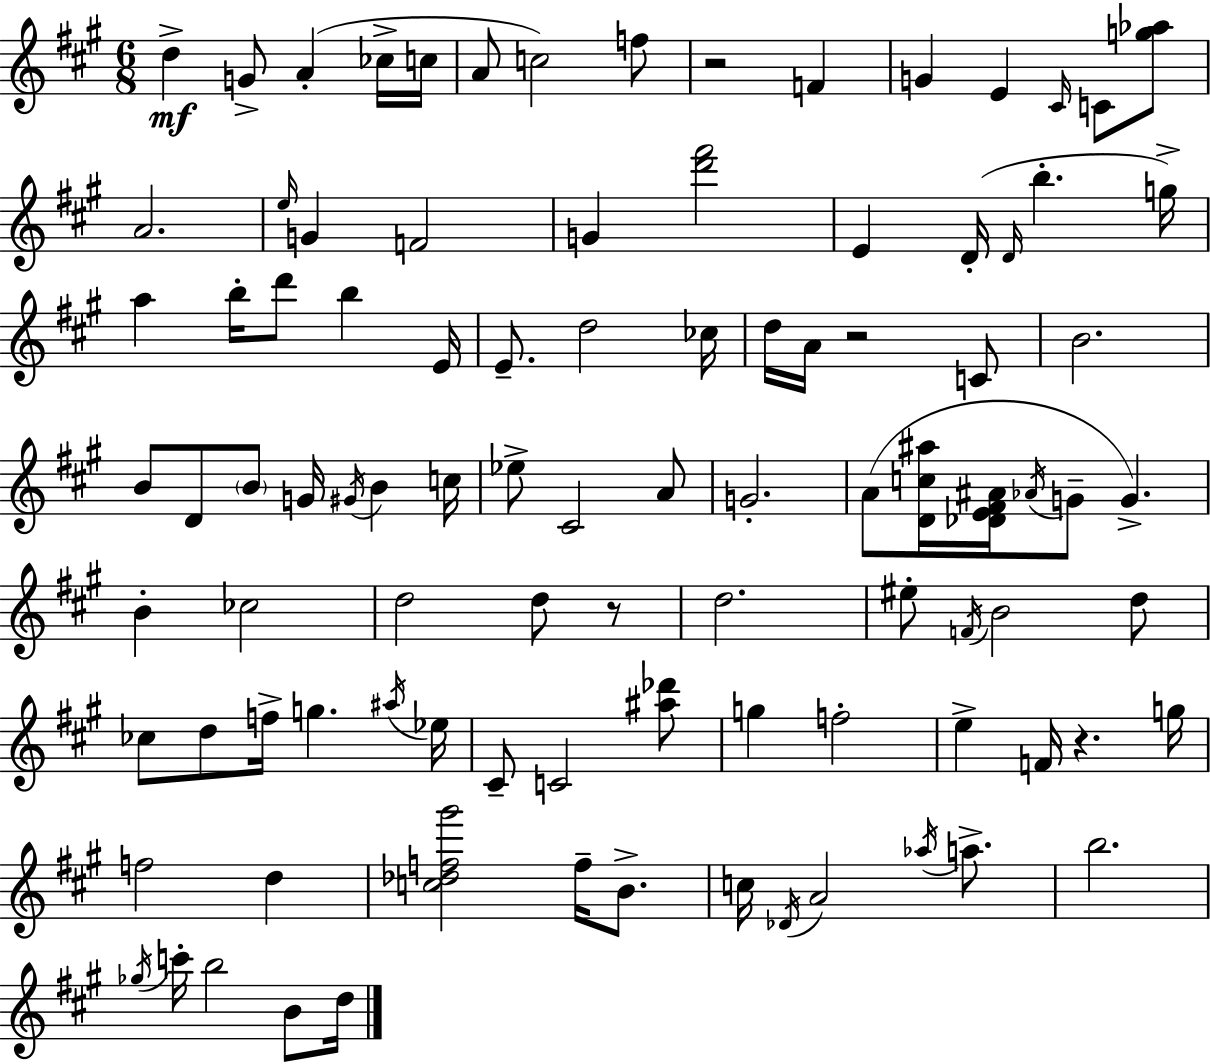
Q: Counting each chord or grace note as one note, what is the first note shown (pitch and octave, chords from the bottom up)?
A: D5